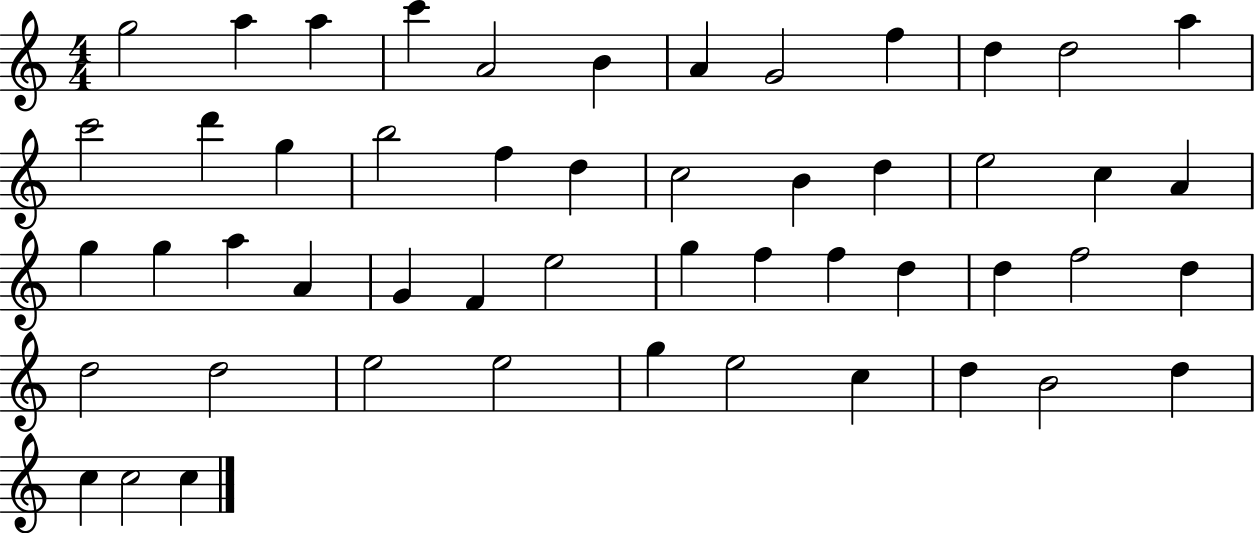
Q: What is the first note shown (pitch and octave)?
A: G5